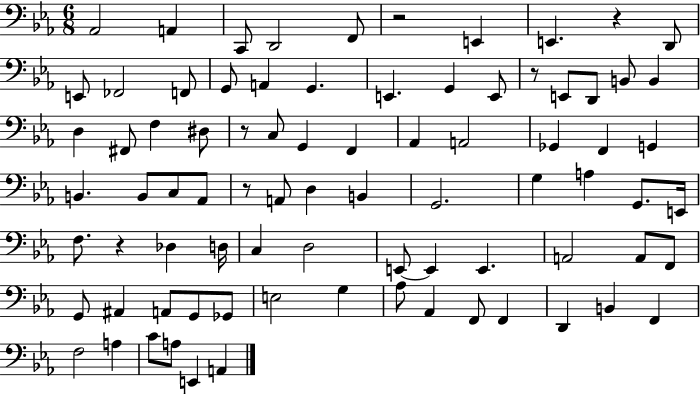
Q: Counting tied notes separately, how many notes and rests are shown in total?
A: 82